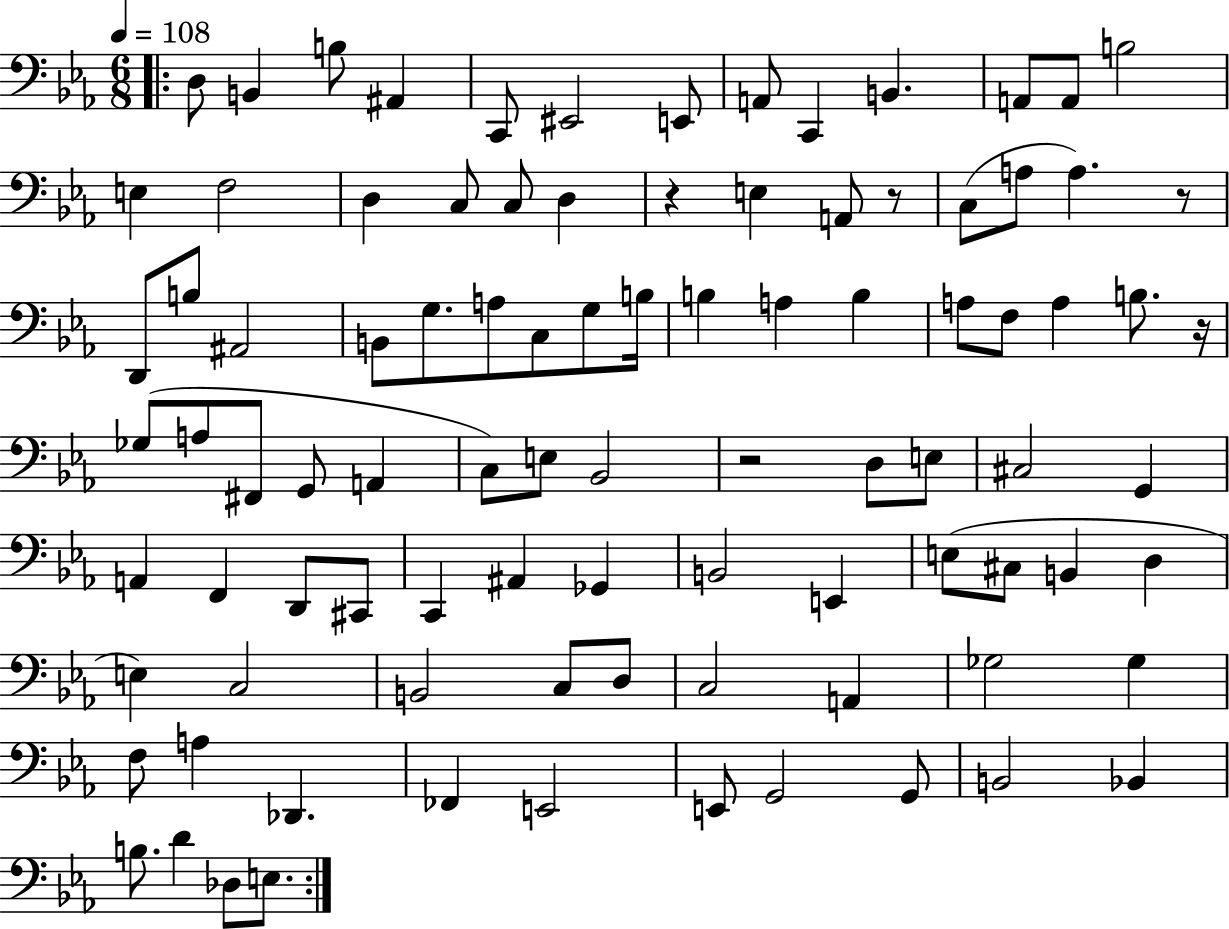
{
  \clef bass
  \numericTimeSignature
  \time 6/8
  \key ees \major
  \tempo 4 = 108
  \repeat volta 2 { \bar ".|:" d8 b,4 b8 ais,4 | c,8 eis,2 e,8 | a,8 c,4 b,4. | a,8 a,8 b2 | \break e4 f2 | d4 c8 c8 d4 | r4 e4 a,8 r8 | c8( a8 a4.) r8 | \break d,8 b8 ais,2 | b,8 g8. a8 c8 g8 b16 | b4 a4 b4 | a8 f8 a4 b8. r16 | \break ges8( a8 fis,8 g,8 a,4 | c8) e8 bes,2 | r2 d8 e8 | cis2 g,4 | \break a,4 f,4 d,8 cis,8 | c,4 ais,4 ges,4 | b,2 e,4 | e8( cis8 b,4 d4 | \break e4) c2 | b,2 c8 d8 | c2 a,4 | ges2 ges4 | \break f8 a4 des,4. | fes,4 e,2 | e,8 g,2 g,8 | b,2 bes,4 | \break b8. d'4 des8 e8. | }
}